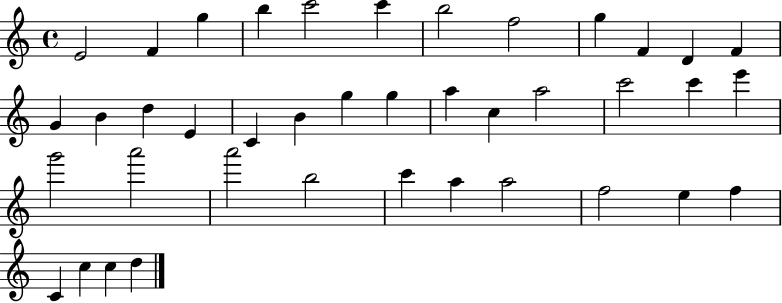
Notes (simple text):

E4/h F4/q G5/q B5/q C6/h C6/q B5/h F5/h G5/q F4/q D4/q F4/q G4/q B4/q D5/q E4/q C4/q B4/q G5/q G5/q A5/q C5/q A5/h C6/h C6/q E6/q G6/h A6/h A6/h B5/h C6/q A5/q A5/h F5/h E5/q F5/q C4/q C5/q C5/q D5/q